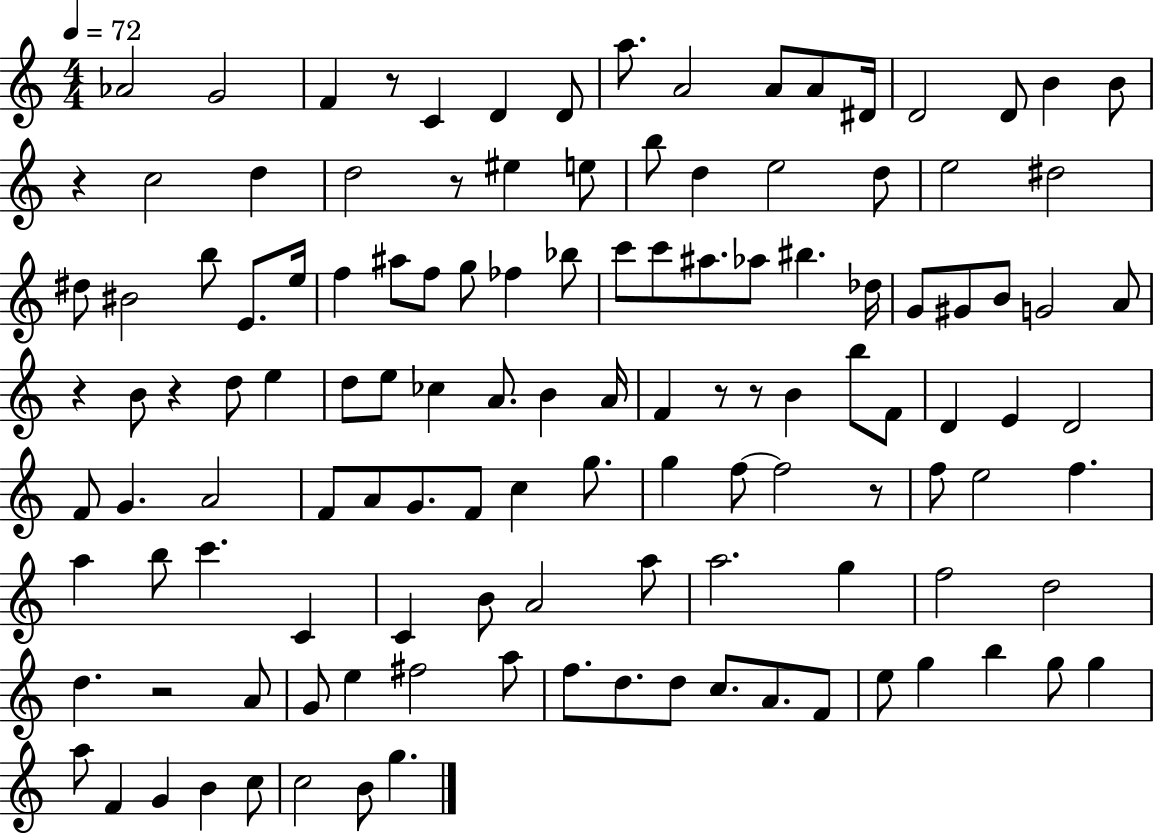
Ab4/h G4/h F4/q R/e C4/q D4/q D4/e A5/e. A4/h A4/e A4/e D#4/s D4/h D4/e B4/q B4/e R/q C5/h D5/q D5/h R/e E#5/q E5/e B5/e D5/q E5/h D5/e E5/h D#5/h D#5/e B#4/h B5/e E4/e. E5/s F5/q A#5/e F5/e G5/e Fb5/q Bb5/e C6/e C6/e A#5/e. Ab5/e B#5/q. Db5/s G4/e G#4/e B4/e G4/h A4/e R/q B4/e R/q D5/e E5/q D5/e E5/e Cb5/q A4/e. B4/q A4/s F4/q R/e R/e B4/q B5/e F4/e D4/q E4/q D4/h F4/e G4/q. A4/h F4/e A4/e G4/e. F4/e C5/q G5/e. G5/q F5/e F5/h R/e F5/e E5/h F5/q. A5/q B5/e C6/q. C4/q C4/q B4/e A4/h A5/e A5/h. G5/q F5/h D5/h D5/q. R/h A4/e G4/e E5/q F#5/h A5/e F5/e. D5/e. D5/e C5/e. A4/e. F4/e E5/e G5/q B5/q G5/e G5/q A5/e F4/q G4/q B4/q C5/e C5/h B4/e G5/q.